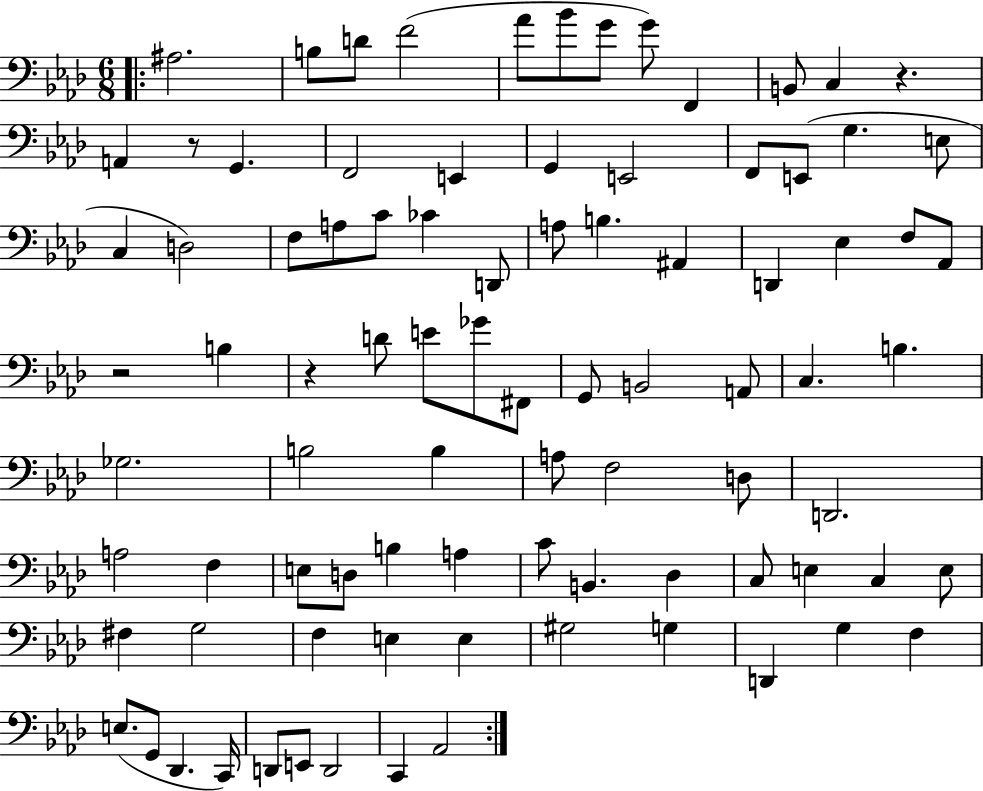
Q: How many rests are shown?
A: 4